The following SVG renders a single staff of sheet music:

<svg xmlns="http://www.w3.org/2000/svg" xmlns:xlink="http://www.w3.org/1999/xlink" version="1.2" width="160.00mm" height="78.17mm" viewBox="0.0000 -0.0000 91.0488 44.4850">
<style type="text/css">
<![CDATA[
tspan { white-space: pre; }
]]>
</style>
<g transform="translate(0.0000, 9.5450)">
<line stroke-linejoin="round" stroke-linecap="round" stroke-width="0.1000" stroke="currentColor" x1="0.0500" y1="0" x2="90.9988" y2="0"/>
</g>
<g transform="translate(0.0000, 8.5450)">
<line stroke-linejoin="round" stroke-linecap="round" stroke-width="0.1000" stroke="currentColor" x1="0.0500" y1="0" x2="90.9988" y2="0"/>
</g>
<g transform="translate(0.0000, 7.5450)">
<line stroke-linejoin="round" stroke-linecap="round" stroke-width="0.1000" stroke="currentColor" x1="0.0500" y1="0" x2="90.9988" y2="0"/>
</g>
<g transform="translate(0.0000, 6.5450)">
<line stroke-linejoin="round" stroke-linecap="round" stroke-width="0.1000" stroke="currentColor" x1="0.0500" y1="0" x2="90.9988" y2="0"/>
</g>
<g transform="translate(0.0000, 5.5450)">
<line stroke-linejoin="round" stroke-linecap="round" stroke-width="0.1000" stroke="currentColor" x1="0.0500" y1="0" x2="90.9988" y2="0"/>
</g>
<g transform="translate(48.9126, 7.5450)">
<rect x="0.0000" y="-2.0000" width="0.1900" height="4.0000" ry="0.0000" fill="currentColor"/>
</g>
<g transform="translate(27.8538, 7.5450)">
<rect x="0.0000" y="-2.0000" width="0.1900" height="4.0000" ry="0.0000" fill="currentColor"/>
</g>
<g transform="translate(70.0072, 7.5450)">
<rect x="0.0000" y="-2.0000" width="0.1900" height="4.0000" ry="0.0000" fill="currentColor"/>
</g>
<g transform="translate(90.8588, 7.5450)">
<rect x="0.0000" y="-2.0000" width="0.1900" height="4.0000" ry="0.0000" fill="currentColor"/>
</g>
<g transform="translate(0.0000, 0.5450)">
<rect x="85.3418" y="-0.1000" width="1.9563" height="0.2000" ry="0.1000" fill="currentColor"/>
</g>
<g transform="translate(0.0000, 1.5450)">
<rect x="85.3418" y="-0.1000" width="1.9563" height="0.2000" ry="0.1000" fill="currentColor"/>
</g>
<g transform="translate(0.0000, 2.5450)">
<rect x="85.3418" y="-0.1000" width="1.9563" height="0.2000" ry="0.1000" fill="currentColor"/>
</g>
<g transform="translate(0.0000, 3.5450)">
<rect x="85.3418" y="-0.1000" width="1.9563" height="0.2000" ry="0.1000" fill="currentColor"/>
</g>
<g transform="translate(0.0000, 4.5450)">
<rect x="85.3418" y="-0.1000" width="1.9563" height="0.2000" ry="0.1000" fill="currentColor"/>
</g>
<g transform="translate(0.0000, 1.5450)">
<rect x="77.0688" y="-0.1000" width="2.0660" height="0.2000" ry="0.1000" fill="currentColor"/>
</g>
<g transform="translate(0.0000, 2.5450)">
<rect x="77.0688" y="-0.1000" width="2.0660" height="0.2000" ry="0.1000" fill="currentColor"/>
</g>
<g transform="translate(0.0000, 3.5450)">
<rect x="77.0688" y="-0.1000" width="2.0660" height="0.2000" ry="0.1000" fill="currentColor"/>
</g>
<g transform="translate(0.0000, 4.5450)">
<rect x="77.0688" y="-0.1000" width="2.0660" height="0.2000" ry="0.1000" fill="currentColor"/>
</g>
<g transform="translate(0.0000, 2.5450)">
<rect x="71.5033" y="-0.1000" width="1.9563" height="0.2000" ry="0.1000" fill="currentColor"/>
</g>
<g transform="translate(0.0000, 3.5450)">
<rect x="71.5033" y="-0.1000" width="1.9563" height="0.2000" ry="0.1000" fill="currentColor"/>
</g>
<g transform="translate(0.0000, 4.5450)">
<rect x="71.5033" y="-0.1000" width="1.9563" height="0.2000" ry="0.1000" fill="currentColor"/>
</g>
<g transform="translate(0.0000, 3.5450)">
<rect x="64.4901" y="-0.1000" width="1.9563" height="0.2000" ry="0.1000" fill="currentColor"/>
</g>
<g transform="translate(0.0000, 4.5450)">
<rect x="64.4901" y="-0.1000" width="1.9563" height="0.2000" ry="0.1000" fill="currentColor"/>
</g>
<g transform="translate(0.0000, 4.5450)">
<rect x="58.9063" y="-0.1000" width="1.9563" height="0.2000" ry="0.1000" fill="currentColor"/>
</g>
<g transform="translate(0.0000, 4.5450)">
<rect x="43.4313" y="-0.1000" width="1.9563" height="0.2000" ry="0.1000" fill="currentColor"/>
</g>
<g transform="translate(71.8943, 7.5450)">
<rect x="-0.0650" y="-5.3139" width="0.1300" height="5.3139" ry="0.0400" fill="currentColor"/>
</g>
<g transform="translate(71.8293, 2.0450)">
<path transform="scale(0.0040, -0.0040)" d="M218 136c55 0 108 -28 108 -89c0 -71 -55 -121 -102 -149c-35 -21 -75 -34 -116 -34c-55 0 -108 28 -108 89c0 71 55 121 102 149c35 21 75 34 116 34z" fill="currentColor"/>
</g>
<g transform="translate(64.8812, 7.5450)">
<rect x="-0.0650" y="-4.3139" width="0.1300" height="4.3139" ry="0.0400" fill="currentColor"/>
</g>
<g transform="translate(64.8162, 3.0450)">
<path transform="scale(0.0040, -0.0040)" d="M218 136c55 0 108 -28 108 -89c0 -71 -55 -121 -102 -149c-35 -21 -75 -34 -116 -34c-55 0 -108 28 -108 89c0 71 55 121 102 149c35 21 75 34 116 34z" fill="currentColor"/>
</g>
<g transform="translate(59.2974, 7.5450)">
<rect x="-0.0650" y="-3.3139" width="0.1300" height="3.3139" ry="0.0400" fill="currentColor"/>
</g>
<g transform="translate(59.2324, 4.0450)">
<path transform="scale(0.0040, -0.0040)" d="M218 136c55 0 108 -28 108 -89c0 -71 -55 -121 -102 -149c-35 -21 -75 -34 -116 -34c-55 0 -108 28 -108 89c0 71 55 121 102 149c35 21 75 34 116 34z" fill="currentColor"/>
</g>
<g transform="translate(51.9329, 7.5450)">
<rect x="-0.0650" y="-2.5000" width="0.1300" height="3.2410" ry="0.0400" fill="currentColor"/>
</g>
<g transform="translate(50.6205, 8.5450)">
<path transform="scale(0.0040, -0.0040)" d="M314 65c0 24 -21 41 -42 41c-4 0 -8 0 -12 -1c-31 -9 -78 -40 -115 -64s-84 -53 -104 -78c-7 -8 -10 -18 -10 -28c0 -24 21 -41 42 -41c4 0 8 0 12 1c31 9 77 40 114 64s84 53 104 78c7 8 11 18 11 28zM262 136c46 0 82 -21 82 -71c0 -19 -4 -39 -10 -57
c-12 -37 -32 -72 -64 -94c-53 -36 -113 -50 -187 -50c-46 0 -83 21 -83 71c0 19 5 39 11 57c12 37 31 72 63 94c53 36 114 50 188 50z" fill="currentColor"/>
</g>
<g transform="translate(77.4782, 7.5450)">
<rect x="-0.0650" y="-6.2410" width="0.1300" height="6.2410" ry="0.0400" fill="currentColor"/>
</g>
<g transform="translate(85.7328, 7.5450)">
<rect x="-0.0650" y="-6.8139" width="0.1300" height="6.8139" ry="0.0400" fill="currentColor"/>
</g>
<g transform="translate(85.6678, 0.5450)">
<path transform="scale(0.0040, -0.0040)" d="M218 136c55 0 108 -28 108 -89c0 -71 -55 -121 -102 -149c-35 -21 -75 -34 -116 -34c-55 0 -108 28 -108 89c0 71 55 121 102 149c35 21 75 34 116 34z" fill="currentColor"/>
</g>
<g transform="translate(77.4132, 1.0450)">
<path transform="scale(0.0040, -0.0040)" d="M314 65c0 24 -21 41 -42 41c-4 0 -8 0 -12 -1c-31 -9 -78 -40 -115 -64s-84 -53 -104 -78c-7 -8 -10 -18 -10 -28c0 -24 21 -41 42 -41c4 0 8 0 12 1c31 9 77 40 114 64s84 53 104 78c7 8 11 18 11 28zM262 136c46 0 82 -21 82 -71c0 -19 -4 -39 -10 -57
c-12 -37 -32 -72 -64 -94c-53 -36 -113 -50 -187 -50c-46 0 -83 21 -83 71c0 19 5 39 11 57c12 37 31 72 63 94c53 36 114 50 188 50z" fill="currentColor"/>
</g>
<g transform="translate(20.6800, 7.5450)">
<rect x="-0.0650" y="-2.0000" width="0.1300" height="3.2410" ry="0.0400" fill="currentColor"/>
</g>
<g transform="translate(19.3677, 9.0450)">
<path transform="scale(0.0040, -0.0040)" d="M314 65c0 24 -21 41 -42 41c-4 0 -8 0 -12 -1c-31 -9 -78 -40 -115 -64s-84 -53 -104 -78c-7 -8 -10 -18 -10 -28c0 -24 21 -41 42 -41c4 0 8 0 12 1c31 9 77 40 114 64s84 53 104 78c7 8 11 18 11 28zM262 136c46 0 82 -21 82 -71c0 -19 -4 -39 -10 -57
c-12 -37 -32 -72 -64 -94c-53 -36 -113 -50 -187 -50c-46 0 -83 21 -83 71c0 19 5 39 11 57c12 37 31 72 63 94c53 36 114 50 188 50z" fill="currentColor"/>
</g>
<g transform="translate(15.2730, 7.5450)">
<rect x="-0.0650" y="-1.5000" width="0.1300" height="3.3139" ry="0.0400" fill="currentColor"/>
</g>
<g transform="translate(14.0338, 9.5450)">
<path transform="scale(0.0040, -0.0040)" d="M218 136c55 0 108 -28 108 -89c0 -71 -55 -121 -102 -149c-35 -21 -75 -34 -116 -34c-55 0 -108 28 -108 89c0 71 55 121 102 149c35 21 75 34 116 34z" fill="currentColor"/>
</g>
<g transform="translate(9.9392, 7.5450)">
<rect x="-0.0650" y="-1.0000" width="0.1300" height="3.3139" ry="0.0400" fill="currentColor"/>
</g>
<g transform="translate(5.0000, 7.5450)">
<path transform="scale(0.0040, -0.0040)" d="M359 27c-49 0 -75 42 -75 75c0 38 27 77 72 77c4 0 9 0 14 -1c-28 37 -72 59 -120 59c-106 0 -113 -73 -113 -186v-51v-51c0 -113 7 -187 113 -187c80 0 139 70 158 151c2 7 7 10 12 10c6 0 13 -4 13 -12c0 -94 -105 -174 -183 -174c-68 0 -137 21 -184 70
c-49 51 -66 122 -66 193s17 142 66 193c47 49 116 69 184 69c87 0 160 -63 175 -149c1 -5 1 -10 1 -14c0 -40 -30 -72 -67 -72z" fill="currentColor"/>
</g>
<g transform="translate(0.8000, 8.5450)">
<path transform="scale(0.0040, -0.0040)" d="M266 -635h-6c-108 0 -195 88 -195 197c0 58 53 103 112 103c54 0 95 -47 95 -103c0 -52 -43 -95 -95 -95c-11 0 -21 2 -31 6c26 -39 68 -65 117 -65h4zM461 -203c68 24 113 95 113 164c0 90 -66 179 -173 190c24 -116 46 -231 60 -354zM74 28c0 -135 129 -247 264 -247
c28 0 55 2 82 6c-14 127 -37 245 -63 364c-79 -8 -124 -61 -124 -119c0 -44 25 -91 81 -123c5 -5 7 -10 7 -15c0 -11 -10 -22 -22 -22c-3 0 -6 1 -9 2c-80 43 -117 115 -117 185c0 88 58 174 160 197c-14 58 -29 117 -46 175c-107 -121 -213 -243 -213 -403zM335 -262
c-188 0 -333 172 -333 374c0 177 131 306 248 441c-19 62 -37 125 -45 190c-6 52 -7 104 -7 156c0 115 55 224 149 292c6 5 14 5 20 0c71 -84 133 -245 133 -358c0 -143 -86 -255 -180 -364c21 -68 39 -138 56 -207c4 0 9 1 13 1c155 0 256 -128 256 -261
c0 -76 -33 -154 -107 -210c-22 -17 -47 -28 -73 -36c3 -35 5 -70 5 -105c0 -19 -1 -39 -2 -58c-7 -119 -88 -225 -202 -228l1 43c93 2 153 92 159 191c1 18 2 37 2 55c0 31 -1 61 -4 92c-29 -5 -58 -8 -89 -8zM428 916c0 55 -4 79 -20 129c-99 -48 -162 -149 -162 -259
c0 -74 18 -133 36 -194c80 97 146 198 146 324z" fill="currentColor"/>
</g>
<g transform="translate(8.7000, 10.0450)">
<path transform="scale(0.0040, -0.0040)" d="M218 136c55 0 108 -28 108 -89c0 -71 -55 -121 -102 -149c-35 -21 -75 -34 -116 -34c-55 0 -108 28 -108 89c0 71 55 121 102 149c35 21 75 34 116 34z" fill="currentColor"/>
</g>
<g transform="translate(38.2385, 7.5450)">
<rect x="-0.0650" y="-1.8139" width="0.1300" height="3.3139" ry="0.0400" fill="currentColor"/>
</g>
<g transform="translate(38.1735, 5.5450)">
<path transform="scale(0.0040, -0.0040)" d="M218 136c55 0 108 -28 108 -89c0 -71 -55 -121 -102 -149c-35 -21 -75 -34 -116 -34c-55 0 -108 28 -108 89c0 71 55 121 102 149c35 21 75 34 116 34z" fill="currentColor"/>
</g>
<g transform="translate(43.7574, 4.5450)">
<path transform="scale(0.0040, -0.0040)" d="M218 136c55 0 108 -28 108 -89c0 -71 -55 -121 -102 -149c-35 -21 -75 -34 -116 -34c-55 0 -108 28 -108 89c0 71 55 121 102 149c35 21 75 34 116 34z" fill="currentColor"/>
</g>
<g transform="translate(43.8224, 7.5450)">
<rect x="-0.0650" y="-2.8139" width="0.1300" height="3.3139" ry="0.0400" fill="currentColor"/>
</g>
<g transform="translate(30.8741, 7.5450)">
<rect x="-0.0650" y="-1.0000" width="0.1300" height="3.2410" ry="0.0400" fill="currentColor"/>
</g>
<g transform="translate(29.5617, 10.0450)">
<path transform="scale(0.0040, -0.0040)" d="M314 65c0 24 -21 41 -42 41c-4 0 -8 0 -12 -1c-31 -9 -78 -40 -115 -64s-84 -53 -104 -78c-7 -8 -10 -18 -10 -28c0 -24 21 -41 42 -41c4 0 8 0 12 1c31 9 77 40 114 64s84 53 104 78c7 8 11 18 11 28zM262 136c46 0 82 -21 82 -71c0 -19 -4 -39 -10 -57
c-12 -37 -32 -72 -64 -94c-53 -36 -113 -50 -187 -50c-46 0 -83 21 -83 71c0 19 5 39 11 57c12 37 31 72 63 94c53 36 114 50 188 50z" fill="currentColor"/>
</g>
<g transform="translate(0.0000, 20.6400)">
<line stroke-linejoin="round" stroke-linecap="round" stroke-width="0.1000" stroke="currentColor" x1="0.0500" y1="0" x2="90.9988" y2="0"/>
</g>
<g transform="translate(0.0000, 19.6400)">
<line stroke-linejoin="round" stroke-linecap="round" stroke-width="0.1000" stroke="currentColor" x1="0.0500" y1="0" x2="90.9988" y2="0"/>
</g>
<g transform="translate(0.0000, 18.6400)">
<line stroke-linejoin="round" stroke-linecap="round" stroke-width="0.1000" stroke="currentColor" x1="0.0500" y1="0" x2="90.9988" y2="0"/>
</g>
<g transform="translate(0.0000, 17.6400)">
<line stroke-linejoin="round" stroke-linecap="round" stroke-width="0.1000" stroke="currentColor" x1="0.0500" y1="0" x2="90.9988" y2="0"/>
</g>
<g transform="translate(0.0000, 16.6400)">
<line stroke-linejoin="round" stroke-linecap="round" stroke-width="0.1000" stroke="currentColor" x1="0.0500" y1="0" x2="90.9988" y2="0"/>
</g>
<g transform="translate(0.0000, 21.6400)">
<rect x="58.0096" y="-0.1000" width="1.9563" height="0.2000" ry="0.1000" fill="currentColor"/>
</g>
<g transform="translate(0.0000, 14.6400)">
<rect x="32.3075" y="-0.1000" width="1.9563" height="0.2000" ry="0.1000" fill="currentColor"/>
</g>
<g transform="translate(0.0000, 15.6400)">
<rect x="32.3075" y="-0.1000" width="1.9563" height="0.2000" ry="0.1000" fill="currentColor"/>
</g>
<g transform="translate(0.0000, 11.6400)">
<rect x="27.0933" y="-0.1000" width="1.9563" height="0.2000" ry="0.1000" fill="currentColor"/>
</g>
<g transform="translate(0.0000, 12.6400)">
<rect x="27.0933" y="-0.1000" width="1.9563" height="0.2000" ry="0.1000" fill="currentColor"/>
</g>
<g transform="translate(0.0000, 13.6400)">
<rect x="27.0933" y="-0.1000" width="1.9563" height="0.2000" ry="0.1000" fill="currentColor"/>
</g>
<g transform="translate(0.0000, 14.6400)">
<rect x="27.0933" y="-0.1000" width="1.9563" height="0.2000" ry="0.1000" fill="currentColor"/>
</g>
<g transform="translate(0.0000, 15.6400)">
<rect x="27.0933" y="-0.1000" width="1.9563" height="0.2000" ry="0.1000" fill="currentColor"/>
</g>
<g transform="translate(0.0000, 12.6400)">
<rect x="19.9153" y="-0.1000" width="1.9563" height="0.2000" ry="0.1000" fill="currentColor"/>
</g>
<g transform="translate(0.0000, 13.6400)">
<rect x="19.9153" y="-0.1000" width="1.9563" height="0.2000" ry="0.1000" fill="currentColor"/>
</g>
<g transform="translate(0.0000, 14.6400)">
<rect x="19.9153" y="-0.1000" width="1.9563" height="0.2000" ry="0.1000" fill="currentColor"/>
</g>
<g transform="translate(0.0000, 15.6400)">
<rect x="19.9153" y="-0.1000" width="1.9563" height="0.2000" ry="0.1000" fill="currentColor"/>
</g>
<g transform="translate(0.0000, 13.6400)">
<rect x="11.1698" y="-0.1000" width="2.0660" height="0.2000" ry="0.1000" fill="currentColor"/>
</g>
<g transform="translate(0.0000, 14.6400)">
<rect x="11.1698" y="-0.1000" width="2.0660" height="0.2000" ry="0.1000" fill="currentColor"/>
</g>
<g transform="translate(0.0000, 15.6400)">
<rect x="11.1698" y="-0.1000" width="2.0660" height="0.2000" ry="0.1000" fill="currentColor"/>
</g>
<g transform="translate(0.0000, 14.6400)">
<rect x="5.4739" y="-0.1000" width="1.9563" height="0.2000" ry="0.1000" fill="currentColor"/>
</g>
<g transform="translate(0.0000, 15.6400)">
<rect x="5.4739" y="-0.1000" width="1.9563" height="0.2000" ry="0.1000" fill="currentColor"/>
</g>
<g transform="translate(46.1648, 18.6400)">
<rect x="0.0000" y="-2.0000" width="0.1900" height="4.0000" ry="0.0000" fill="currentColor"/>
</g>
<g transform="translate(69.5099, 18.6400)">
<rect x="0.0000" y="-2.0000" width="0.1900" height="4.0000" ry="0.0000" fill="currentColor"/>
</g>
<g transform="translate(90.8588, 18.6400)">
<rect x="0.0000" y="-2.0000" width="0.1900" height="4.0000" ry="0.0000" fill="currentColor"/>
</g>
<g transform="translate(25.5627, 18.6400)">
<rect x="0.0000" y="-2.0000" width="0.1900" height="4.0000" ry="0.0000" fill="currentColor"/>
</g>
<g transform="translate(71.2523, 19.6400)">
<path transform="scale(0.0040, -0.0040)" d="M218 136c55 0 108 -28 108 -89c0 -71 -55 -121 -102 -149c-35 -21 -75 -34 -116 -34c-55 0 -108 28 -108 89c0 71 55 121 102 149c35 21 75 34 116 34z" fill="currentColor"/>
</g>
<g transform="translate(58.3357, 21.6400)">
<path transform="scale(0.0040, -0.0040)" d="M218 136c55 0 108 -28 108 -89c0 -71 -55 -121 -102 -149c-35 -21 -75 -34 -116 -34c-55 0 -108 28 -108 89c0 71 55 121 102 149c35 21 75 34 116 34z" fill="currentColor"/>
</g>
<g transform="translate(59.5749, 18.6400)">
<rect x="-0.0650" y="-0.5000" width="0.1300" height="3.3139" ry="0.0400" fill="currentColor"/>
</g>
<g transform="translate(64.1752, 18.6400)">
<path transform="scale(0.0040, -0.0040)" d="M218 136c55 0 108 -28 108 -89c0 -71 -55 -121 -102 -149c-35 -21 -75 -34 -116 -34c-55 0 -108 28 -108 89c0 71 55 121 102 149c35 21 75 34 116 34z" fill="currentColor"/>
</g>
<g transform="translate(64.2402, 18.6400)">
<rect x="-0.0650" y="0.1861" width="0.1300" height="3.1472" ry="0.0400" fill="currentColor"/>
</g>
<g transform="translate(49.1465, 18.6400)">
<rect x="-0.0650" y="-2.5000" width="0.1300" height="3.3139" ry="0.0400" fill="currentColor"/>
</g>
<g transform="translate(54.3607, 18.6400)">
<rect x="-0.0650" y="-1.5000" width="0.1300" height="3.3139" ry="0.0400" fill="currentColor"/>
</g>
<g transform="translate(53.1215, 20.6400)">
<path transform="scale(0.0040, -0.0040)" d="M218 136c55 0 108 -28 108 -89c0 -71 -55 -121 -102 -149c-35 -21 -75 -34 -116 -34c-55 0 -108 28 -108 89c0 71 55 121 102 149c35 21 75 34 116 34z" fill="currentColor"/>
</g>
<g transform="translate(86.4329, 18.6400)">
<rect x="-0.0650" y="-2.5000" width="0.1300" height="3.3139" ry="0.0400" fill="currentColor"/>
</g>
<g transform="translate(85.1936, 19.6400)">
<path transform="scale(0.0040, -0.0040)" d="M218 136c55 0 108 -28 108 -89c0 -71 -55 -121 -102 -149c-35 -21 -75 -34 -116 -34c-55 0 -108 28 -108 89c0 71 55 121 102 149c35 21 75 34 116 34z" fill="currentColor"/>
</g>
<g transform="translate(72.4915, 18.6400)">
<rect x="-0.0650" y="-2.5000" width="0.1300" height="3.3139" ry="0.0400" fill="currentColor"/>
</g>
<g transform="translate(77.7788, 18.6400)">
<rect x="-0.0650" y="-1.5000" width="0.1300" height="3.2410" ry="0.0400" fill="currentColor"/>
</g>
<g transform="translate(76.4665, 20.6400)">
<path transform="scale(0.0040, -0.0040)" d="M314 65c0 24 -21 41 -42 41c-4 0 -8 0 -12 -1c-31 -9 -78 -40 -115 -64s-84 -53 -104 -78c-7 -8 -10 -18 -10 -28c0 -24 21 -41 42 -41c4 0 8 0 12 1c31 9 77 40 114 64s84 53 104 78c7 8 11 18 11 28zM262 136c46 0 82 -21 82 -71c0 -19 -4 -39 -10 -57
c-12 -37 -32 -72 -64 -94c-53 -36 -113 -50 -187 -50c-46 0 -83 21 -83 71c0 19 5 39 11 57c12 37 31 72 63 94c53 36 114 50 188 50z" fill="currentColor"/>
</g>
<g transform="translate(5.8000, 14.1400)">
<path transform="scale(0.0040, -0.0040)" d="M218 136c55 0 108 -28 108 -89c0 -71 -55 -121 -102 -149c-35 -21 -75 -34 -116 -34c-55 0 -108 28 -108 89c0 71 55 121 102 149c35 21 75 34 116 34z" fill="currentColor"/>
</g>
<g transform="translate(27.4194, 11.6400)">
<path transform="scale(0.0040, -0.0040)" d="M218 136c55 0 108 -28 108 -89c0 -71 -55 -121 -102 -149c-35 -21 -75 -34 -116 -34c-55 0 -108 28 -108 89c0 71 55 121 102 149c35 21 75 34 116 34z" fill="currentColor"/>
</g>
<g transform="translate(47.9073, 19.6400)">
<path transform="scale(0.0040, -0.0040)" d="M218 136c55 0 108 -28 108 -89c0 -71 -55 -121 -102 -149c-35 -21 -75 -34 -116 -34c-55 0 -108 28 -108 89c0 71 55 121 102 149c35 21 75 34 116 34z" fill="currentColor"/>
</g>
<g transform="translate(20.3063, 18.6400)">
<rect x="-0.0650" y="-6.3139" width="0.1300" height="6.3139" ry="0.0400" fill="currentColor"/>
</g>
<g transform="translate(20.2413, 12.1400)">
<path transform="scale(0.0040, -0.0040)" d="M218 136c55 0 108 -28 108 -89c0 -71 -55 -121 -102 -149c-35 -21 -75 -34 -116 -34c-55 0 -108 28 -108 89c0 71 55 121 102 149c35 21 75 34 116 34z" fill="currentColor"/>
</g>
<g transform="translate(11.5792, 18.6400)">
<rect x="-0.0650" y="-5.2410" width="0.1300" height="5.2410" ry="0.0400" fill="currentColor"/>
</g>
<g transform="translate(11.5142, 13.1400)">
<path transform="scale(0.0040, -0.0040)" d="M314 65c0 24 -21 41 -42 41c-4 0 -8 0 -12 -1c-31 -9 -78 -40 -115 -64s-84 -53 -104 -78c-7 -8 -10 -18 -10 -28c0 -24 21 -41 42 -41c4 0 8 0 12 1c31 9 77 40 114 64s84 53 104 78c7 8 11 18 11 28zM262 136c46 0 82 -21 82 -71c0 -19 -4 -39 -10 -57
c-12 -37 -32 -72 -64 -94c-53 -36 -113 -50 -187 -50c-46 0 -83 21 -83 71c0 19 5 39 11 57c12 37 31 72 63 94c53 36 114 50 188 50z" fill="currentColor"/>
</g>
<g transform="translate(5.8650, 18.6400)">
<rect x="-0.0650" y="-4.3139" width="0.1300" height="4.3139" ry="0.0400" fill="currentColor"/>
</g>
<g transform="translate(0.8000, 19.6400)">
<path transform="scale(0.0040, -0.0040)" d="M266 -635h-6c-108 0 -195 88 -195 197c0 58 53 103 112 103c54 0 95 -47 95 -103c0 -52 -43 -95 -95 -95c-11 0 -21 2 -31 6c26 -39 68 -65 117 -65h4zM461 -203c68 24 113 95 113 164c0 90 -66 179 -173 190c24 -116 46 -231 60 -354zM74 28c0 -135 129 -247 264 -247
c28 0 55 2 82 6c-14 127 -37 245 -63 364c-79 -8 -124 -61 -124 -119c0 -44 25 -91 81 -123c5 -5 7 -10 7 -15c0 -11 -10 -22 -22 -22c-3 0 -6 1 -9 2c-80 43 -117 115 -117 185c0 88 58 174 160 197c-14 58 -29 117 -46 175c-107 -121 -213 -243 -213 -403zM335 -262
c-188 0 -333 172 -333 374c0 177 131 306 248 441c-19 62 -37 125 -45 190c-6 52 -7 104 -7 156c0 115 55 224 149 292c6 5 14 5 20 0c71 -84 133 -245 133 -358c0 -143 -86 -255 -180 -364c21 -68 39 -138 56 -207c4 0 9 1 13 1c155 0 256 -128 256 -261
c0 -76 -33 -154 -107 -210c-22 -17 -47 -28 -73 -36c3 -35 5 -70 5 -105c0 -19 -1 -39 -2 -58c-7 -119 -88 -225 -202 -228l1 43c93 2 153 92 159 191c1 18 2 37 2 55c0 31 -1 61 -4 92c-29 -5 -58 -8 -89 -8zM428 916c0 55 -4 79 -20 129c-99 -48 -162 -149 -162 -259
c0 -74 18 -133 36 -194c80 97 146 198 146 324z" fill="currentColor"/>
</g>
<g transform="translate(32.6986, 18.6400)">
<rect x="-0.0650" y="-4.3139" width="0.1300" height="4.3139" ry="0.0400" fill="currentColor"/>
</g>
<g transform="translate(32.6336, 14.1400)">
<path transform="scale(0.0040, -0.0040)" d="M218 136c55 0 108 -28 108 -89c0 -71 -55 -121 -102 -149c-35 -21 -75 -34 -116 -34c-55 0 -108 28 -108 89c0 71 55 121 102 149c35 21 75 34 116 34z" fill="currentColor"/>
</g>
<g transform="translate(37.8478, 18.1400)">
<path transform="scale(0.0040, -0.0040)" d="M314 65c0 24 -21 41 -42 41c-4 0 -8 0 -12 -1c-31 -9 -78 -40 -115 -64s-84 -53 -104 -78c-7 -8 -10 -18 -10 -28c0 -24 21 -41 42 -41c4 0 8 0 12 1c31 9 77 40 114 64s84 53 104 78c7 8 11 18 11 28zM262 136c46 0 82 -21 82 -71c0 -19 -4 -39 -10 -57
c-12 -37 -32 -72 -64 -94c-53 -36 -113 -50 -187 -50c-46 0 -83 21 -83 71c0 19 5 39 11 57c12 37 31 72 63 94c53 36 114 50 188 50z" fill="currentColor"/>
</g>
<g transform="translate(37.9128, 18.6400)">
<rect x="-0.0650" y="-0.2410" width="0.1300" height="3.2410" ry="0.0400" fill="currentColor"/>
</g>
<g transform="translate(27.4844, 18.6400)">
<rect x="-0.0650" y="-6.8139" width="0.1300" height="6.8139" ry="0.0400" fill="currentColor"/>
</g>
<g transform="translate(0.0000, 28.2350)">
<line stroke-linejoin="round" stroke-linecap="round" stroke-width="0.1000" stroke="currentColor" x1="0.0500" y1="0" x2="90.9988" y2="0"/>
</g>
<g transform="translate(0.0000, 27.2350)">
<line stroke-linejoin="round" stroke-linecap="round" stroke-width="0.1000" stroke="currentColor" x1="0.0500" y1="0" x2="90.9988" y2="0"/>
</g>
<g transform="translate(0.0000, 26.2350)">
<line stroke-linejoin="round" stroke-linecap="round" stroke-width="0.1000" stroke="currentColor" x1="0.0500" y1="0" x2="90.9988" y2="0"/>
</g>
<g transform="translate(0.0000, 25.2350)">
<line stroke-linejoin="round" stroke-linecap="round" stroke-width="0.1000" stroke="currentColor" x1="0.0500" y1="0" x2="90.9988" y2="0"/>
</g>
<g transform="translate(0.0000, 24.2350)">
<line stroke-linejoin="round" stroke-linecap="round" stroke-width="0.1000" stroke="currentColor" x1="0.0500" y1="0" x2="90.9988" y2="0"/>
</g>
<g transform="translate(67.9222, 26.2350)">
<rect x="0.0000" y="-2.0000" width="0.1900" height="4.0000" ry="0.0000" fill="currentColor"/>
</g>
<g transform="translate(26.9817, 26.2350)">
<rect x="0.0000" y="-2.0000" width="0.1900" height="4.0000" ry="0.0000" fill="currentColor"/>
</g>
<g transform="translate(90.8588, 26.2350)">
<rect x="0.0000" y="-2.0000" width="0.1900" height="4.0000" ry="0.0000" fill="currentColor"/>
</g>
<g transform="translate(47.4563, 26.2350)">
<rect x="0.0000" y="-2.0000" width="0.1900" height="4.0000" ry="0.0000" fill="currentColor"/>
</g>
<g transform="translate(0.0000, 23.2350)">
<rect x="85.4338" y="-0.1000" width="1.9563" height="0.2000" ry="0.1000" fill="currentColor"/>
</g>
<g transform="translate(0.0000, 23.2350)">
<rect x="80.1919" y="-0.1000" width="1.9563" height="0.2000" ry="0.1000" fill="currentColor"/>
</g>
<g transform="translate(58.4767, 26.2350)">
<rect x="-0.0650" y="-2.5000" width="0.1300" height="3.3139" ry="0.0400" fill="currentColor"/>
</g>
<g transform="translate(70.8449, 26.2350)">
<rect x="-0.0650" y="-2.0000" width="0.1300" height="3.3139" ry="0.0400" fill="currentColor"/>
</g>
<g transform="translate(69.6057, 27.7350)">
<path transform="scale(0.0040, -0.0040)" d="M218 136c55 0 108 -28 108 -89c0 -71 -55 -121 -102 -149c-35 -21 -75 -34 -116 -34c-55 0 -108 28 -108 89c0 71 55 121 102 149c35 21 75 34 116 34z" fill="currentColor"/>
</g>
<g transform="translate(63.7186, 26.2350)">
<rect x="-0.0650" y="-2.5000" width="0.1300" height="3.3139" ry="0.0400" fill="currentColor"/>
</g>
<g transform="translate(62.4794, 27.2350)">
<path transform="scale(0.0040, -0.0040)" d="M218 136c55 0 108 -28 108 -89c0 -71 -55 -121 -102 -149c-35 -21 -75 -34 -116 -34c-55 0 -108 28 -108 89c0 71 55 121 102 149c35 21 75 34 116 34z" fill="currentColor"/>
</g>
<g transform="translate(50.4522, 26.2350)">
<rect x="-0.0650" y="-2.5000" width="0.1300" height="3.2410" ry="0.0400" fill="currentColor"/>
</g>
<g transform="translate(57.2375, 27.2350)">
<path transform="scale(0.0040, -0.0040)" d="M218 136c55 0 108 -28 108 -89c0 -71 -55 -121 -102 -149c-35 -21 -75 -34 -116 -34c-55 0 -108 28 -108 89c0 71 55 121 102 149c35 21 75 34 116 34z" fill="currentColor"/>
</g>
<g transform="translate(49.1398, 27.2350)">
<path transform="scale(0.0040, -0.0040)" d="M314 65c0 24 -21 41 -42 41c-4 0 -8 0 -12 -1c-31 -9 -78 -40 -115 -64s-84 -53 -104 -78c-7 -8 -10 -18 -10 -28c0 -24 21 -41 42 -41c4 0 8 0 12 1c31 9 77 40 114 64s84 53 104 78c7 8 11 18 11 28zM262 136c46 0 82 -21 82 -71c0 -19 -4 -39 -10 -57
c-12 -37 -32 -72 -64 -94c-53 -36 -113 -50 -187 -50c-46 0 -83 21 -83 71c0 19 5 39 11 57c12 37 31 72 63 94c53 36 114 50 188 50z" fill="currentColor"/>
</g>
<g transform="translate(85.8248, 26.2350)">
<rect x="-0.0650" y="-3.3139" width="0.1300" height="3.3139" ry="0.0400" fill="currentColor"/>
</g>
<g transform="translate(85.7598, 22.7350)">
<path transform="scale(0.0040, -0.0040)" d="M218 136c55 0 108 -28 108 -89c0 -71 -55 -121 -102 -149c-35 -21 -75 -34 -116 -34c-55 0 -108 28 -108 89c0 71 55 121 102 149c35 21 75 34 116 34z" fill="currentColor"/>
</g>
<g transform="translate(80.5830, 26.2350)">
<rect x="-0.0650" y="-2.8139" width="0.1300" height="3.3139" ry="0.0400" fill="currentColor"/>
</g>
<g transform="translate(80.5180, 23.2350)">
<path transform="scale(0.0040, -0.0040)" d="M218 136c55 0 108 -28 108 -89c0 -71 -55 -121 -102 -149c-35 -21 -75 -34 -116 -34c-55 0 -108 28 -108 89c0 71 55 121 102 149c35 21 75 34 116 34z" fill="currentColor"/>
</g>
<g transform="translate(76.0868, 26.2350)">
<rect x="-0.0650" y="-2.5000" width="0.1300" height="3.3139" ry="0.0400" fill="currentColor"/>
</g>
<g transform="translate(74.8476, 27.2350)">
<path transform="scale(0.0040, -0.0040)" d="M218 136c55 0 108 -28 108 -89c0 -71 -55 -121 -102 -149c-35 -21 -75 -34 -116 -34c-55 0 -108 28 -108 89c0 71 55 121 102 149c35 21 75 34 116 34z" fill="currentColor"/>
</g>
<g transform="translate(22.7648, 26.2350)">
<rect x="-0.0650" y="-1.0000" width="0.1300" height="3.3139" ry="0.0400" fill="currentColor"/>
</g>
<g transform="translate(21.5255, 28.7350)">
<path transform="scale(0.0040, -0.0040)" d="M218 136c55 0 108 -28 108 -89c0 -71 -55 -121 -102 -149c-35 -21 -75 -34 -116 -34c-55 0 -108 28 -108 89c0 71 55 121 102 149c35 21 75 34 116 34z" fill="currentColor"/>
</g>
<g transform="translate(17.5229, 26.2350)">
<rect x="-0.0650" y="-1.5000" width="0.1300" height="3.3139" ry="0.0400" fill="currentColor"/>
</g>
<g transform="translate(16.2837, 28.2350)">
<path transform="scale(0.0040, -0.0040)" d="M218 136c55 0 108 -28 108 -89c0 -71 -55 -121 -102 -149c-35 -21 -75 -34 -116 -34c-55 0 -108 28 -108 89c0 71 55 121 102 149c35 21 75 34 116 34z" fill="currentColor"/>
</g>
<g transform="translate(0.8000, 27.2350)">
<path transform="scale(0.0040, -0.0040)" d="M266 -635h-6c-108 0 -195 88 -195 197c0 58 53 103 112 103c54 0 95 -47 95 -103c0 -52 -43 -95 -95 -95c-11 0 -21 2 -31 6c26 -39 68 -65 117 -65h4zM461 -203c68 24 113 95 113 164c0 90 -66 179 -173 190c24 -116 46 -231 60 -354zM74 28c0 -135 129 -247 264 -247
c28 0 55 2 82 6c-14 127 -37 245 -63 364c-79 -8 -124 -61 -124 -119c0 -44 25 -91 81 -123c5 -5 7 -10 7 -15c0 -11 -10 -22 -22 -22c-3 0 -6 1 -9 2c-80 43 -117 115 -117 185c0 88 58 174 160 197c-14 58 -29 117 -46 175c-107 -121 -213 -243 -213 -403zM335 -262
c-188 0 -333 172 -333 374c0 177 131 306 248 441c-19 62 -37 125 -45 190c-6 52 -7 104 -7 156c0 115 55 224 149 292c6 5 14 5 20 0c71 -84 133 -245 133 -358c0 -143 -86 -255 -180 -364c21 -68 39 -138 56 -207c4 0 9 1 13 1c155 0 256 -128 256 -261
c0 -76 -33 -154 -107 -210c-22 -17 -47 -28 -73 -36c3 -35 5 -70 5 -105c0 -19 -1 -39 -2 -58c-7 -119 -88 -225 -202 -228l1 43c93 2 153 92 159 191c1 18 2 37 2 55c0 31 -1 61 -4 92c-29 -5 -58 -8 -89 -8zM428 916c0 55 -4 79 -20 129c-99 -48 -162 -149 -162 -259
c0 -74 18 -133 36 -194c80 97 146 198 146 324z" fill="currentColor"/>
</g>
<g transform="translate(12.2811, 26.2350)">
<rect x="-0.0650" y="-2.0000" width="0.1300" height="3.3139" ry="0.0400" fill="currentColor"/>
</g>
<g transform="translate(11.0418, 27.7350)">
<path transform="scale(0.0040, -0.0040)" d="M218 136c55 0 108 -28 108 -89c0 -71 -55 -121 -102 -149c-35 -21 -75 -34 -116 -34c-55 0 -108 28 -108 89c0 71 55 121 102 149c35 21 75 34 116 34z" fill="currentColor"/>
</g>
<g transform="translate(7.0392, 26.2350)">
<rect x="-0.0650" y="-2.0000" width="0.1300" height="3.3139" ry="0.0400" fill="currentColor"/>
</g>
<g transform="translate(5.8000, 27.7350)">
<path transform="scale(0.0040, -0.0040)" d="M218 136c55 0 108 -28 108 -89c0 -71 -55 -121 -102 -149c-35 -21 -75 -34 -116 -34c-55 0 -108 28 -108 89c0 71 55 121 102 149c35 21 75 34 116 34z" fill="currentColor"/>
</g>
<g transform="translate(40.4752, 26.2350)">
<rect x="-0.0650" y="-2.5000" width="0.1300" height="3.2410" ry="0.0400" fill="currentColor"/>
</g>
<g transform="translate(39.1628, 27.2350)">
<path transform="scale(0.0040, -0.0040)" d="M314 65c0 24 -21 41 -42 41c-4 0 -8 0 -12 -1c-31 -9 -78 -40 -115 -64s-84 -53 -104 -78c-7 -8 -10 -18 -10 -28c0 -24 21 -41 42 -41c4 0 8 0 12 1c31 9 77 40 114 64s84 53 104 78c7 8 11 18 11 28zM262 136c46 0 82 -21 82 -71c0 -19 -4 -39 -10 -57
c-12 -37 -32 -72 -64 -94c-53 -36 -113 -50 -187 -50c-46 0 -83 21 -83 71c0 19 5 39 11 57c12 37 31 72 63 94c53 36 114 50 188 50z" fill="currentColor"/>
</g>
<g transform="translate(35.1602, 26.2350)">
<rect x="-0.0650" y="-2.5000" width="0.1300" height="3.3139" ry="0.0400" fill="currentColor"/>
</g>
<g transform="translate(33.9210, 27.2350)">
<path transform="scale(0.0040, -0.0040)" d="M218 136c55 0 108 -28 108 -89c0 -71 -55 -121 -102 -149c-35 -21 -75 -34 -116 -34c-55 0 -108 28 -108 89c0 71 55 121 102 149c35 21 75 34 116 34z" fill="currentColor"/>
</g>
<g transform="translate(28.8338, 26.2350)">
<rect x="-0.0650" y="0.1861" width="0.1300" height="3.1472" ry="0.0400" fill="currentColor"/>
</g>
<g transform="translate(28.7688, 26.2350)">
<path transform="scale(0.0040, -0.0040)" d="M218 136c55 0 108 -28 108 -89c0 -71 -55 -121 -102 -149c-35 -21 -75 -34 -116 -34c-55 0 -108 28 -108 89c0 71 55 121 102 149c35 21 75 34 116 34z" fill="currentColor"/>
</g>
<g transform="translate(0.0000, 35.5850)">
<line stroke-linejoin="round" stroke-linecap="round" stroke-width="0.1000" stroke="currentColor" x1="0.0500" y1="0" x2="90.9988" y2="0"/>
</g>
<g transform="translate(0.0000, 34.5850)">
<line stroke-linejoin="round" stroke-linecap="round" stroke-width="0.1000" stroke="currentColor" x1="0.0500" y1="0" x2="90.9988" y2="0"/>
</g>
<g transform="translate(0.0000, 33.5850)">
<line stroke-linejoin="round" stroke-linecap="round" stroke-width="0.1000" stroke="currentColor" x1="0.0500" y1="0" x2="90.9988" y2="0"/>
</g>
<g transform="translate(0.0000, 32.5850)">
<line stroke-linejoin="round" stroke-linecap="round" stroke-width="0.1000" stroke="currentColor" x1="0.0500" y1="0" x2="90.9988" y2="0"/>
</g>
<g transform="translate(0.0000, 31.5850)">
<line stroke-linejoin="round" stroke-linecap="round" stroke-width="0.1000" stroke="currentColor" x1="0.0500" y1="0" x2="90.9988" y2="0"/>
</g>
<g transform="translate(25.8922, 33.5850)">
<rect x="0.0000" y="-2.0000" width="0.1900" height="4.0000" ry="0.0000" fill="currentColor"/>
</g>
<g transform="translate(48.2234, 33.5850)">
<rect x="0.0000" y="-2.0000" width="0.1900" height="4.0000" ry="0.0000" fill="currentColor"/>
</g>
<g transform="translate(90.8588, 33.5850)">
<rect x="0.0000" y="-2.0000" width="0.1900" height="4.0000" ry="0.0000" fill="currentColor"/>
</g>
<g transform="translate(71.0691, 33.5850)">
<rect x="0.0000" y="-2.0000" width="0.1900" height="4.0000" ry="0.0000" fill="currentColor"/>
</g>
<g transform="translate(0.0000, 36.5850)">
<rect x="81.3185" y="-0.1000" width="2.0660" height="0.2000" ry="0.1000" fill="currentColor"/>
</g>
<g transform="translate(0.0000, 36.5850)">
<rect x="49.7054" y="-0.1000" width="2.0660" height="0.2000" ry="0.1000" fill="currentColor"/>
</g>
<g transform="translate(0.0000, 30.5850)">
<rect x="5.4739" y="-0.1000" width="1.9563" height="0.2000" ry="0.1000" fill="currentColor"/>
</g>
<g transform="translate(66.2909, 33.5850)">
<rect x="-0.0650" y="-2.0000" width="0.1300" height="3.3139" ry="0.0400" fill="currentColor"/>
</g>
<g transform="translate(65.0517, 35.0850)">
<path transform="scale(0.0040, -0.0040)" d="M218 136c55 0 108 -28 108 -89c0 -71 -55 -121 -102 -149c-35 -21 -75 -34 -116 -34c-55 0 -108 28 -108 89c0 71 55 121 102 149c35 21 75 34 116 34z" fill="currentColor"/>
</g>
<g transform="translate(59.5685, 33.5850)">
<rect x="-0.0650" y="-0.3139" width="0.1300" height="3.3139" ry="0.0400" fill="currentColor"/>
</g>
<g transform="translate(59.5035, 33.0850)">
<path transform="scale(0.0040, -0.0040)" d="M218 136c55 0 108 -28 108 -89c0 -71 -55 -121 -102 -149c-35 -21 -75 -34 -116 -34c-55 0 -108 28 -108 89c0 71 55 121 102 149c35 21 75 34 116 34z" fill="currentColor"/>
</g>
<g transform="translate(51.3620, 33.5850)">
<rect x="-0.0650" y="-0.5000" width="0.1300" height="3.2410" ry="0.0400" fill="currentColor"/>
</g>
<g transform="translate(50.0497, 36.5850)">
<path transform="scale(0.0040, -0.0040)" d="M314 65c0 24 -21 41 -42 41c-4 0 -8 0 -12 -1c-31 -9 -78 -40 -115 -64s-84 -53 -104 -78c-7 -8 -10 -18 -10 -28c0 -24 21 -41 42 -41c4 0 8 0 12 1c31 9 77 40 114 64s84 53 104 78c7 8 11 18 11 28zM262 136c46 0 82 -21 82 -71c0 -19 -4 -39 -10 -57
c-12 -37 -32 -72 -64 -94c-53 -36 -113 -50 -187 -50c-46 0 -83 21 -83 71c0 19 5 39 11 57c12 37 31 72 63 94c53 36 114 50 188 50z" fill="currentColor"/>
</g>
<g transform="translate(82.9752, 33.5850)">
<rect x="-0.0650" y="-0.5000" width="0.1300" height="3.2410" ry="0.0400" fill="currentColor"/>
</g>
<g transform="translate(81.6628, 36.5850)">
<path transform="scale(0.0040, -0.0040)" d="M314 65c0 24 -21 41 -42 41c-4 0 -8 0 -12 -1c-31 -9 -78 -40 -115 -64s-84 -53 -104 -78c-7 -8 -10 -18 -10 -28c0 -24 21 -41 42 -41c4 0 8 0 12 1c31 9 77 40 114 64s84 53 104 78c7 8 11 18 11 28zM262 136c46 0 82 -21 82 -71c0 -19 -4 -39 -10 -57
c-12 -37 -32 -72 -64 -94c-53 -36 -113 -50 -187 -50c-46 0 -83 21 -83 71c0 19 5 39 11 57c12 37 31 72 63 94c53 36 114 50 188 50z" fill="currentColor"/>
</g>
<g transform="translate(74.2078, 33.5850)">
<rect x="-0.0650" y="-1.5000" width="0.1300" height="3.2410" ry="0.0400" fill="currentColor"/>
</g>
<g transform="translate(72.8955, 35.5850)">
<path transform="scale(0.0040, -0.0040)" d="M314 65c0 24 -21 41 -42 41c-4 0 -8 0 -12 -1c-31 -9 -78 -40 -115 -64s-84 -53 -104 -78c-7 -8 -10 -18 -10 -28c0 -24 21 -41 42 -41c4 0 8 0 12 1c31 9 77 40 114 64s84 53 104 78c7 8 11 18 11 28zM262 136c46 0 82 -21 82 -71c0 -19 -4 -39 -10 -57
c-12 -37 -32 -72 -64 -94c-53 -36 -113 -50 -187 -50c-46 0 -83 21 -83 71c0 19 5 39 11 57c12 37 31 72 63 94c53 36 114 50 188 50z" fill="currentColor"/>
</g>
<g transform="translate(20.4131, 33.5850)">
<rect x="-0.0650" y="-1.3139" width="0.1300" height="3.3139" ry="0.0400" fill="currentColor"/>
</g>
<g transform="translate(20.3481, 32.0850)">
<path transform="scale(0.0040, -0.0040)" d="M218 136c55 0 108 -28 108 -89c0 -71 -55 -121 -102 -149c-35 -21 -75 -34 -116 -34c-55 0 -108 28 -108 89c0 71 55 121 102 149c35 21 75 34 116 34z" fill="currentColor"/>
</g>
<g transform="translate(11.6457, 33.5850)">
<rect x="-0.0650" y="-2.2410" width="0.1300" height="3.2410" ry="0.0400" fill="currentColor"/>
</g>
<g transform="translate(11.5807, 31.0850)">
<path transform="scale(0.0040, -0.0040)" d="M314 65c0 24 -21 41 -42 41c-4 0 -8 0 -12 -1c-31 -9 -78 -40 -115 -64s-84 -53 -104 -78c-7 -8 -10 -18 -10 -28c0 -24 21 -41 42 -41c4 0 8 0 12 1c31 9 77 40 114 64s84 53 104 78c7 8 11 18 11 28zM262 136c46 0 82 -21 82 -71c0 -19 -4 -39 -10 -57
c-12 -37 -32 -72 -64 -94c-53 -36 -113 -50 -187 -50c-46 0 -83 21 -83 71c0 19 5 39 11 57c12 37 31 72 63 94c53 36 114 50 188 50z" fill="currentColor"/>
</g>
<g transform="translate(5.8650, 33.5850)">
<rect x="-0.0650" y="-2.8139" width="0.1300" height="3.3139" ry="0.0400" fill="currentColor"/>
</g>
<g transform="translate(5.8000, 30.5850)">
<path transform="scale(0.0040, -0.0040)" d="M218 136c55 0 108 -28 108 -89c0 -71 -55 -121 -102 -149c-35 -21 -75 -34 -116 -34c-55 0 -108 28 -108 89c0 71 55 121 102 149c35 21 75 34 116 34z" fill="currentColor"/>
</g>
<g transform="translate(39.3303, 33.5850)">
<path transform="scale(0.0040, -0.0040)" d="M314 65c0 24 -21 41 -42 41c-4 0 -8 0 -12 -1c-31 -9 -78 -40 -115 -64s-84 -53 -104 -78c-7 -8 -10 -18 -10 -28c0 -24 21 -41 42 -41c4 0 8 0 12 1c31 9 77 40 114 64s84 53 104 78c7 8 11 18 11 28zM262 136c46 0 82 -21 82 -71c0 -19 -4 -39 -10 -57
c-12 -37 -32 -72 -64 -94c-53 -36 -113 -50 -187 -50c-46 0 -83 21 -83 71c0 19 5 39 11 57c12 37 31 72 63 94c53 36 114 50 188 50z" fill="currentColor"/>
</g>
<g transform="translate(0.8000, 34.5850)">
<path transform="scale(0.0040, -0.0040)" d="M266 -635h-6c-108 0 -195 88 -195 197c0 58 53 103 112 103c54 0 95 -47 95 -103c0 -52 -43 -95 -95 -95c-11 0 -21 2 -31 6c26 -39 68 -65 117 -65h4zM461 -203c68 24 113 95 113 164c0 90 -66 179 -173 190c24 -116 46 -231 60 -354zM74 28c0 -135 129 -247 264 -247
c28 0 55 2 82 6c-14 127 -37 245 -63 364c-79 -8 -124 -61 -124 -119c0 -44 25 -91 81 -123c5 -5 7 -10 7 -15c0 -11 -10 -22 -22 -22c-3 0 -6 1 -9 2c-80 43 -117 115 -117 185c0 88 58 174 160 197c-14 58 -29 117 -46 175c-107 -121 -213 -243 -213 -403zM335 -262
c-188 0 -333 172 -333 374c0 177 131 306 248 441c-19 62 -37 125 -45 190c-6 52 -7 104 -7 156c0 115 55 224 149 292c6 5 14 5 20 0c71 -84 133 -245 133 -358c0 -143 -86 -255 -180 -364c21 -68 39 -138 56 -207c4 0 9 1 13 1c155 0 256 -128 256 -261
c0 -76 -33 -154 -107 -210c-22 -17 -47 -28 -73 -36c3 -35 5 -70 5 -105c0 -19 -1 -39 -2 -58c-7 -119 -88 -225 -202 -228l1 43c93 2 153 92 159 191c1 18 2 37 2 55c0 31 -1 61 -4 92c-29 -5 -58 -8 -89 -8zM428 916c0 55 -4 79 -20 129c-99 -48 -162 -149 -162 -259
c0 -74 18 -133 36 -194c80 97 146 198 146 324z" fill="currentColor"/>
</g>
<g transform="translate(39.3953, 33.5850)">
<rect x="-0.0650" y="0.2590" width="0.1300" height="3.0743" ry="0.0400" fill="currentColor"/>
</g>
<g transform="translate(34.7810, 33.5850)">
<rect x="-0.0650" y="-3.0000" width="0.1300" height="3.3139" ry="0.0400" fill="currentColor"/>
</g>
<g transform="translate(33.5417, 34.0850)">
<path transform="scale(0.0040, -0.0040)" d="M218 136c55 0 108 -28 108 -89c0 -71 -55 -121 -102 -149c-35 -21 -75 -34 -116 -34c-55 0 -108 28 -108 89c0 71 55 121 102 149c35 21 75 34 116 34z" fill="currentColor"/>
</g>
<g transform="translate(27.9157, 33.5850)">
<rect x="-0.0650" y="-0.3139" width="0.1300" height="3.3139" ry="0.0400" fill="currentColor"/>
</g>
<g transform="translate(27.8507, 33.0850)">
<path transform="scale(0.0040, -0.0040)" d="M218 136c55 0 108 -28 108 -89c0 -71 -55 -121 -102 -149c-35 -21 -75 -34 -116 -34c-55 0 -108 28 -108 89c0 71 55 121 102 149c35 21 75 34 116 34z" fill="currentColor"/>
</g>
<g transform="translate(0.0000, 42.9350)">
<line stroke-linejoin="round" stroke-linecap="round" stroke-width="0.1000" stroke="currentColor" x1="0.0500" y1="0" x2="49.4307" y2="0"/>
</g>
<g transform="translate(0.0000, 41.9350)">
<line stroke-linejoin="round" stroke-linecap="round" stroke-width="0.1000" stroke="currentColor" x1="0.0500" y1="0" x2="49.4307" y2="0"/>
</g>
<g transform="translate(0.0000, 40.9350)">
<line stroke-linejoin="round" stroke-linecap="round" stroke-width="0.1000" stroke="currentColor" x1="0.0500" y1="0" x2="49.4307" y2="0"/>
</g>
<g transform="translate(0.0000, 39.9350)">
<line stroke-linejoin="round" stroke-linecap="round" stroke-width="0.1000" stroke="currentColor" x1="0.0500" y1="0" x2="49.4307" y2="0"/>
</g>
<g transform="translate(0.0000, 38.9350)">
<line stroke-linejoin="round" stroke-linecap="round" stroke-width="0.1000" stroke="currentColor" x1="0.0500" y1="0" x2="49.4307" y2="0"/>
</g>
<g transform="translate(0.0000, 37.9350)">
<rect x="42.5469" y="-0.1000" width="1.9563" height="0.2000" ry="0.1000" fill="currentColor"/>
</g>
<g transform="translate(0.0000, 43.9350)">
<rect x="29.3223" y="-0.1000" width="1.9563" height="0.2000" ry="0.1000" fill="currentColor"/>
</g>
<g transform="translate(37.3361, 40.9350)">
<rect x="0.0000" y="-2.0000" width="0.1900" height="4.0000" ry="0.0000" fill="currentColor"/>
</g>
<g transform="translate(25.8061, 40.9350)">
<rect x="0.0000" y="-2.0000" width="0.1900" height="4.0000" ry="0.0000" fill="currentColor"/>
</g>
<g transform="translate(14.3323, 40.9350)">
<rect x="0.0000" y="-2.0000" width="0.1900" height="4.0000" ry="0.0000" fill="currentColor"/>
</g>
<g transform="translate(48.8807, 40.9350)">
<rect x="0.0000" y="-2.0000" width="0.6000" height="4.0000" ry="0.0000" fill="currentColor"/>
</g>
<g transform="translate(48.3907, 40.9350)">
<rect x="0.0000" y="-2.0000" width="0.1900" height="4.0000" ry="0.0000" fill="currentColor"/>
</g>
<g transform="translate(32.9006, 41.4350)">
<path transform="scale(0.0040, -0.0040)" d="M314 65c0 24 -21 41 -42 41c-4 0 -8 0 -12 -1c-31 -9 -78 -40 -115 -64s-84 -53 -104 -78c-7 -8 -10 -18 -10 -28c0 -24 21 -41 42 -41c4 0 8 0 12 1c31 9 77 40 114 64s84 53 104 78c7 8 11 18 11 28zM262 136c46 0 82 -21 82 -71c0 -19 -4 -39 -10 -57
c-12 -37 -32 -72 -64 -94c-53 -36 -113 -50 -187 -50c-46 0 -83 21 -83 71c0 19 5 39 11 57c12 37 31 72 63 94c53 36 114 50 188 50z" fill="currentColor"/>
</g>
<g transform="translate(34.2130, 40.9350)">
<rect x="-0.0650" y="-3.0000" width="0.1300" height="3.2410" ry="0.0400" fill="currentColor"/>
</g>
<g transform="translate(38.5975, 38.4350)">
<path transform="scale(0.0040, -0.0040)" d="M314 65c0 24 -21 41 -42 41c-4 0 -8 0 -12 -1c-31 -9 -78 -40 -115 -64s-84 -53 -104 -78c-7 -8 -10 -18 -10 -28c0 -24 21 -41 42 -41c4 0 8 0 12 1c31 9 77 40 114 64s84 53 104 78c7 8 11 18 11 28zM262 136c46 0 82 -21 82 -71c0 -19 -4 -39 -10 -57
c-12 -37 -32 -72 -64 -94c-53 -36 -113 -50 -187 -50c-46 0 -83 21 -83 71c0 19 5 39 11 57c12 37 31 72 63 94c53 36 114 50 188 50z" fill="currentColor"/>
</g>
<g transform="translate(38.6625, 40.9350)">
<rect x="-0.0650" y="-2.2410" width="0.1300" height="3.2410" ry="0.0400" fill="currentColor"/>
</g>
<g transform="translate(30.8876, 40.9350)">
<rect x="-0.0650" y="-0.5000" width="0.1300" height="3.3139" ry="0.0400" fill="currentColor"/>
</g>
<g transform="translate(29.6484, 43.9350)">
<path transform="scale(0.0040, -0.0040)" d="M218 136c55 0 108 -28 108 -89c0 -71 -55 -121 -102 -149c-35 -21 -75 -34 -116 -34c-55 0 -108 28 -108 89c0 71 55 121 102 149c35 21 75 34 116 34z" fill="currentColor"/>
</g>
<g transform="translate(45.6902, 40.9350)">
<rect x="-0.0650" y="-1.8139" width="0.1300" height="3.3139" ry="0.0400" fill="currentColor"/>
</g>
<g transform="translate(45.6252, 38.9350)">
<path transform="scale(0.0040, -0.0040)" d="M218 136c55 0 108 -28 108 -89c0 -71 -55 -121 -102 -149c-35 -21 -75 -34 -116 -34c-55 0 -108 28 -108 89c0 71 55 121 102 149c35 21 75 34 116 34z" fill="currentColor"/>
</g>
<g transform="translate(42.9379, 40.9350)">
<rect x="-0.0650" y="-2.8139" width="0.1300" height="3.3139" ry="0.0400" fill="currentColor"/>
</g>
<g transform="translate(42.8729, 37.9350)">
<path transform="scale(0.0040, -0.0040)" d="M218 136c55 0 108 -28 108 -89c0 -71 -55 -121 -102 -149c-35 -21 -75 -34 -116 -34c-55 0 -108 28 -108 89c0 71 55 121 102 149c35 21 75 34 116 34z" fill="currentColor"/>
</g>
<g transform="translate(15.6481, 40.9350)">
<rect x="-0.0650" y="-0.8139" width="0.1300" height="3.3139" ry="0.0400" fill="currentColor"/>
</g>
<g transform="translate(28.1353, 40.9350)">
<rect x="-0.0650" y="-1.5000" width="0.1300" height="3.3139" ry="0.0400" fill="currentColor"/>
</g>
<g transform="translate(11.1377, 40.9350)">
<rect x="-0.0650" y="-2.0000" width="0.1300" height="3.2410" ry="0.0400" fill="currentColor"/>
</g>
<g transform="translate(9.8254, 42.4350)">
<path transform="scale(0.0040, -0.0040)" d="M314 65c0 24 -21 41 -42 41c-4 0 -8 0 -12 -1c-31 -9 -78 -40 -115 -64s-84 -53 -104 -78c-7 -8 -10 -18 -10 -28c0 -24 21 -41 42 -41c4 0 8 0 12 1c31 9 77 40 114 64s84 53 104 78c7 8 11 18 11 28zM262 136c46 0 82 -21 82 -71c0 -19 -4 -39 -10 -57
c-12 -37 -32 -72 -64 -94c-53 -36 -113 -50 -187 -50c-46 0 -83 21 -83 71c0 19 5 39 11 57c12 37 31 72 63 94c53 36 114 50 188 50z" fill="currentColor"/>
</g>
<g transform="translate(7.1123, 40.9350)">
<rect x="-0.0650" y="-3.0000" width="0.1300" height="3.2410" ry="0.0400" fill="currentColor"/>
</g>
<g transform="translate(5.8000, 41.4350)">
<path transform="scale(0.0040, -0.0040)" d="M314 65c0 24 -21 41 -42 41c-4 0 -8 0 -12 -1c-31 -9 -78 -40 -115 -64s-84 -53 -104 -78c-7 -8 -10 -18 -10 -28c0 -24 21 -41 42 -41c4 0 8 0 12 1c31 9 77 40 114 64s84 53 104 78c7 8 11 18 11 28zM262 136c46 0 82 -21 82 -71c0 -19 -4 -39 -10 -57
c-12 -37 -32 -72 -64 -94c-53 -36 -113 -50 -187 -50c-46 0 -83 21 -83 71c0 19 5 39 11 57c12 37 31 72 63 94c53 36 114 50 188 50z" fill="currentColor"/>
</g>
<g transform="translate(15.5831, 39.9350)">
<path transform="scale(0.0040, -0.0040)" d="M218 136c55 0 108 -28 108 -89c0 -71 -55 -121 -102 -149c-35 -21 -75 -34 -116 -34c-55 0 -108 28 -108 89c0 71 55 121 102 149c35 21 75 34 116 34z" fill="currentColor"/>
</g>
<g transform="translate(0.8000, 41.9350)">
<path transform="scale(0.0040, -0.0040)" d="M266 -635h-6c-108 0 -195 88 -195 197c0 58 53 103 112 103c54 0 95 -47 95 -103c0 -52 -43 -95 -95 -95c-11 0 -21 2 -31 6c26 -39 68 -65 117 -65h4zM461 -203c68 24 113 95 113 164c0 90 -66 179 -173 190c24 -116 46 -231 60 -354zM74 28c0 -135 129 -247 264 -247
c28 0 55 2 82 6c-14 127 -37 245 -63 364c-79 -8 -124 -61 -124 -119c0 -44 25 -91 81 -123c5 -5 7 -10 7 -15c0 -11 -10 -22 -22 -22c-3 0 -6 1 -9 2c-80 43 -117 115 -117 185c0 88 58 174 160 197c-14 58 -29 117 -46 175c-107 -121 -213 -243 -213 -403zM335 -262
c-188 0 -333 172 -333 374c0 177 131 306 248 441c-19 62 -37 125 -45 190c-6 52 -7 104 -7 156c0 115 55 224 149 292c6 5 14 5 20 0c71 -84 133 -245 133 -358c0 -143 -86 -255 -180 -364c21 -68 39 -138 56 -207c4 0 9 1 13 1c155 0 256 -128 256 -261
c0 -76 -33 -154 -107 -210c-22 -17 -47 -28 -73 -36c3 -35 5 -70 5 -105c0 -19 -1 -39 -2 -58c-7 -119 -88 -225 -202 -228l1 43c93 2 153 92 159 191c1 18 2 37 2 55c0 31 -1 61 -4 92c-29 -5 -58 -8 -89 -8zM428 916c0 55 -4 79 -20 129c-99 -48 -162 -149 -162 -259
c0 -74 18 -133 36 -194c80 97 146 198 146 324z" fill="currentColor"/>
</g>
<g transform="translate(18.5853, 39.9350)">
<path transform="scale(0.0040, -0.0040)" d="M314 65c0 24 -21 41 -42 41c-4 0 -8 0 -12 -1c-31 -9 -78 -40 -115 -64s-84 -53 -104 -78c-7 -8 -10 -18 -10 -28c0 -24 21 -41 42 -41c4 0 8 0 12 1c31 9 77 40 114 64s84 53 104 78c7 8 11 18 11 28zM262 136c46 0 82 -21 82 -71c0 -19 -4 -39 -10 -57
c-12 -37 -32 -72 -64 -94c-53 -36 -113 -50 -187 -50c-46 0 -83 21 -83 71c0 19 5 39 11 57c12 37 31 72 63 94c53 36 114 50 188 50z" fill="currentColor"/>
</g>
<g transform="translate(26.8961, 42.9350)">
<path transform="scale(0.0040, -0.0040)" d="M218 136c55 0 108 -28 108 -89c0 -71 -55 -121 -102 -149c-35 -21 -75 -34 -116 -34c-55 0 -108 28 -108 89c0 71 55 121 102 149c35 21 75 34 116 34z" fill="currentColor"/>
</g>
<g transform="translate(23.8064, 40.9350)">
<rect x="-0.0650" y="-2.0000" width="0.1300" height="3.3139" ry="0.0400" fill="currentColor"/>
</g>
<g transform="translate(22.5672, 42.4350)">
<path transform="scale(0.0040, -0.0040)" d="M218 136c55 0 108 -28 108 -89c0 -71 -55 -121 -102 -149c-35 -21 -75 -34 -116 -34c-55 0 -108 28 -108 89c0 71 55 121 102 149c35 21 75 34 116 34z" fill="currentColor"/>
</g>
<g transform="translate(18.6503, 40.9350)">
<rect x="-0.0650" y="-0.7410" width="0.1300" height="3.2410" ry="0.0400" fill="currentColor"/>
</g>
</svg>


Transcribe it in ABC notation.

X:1
T:
M:C
L:1/8
K:C
D2 E2 F4 | D4 f2 a2 | G4 b2 d'2 | f'2 a'4 b'2 |
d'2 f'4 a'2 | b'2 d'2 c4 | G2 E2 C2 B2 | G2 E4 G2 |
F2 F2 E2 D2 | B2 G2 G4 | G4 G2 G2 | F2 G2 a2 b2 |
a2 g4 e2 | c2 A2 B4 | C4 c2 F2 | E4 C4 |
A4 F4 | d2 d4 F2 | E2 C2 A4 | g4 a2 f2 |]